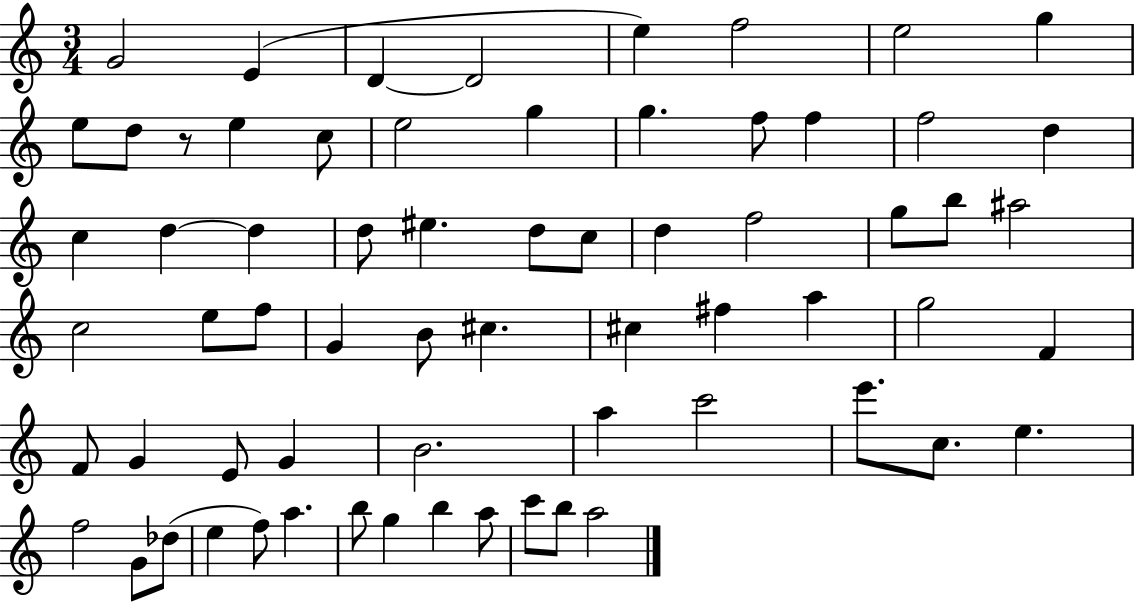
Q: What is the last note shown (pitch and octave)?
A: A5